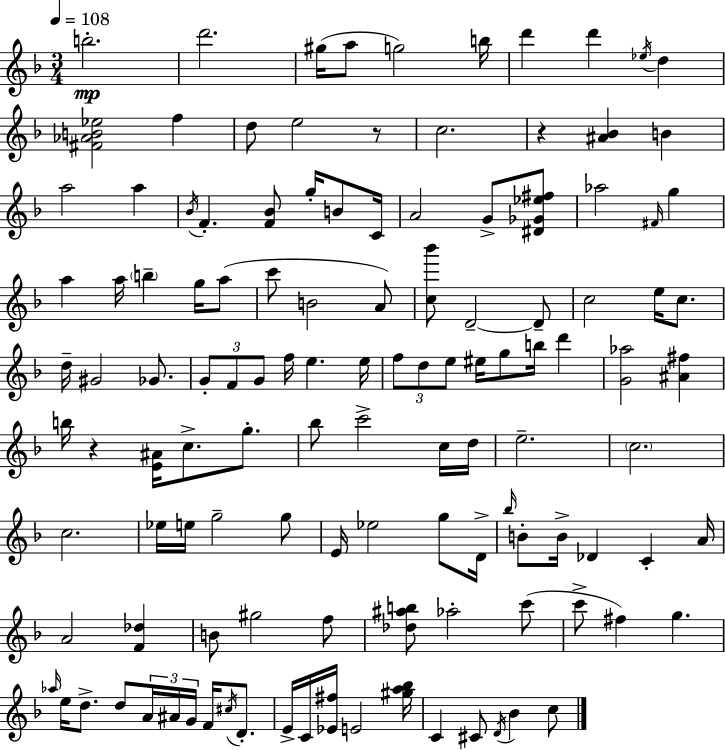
{
  \clef treble
  \numericTimeSignature
  \time 3/4
  \key f \major
  \tempo 4 = 108
  b''2.-.\mp | d'''2. | gis''16( a''8 g''2) b''16 | d'''4 d'''4 \acciaccatura { ees''16 } d''4 | \break <fis' aes' b' ees''>2 f''4 | d''8 e''2 r8 | c''2. | r4 <ais' bes'>4 b'4 | \break a''2 a''4 | \acciaccatura { bes'16 } f'4.-. <f' bes'>8 g''16-. b'8 c'16 | a'2 g'8-> <dis' ges' ees'' fis''>8 | aes''2 \grace { fis'16 } g''4 | \break a''4 a''16 \parenthesize b''4-- g''16 a''8( | c'''8 b'2 a'8) | <c'' bes'''>8 d'2--~ d'8-- | c''2 e''16 c''8. | \break d''16-- gis'2 ges'8. | \tuplet 3/2 { g'8-. f'8 g'8 } f''16 e''4. e''16 | \tuplet 3/2 { f''8 d''8 e''8 } eis''16 g''8 b''16 d'''4 | <g' aes''>2 <ais' fis''>4 | \break b''16 r4 <e' ais'>16 c''8.-> g''8.-. | bes''8 c'''2-> c''16 d''16 | e''2.-- | \parenthesize c''2. | \break c''2. | ees''16 e''16 g''2-- g''8 | e'16 ees''2 g''8 d'16-> | \grace { bes''16 } b'8-. b'16-> des'4 c'4-. a'16 | \break a'2 <f' des''>4 | b'8 gis''2 f''8 | <des'' ais'' b''>8 aes''2-. c'''8( | c'''8-> fis''4) g''4. | \break \grace { aes''16 } e''16 d''8.-> d''8 \tuplet 3/2 { a'16 ais'16 g'16 } f'16 \acciaccatura { cis''16 } d'8.-. | e'16-> c'16 <ees' fis''>16 e'2 <gis'' a'' bes''>16 | c'4 cis'8 \acciaccatura { d'16 } bes'4 c''8 | \bar "|."
}